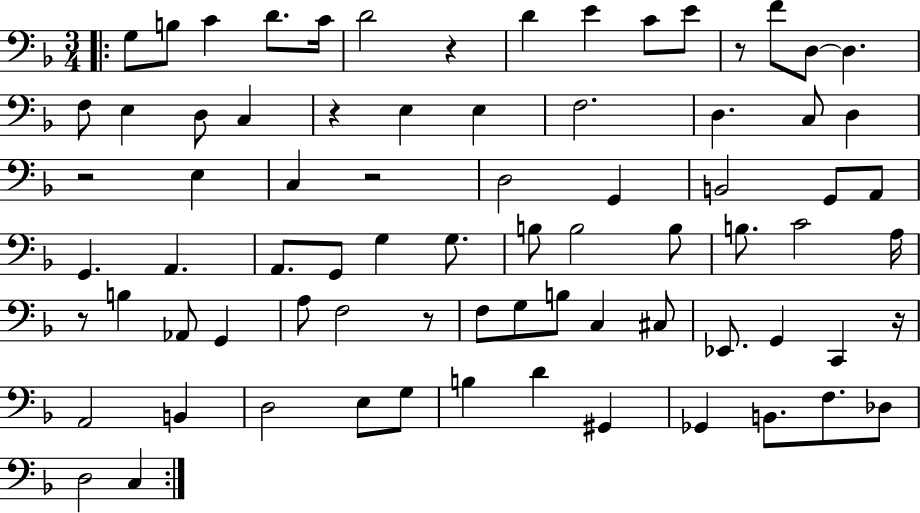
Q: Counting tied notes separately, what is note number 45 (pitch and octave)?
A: G2